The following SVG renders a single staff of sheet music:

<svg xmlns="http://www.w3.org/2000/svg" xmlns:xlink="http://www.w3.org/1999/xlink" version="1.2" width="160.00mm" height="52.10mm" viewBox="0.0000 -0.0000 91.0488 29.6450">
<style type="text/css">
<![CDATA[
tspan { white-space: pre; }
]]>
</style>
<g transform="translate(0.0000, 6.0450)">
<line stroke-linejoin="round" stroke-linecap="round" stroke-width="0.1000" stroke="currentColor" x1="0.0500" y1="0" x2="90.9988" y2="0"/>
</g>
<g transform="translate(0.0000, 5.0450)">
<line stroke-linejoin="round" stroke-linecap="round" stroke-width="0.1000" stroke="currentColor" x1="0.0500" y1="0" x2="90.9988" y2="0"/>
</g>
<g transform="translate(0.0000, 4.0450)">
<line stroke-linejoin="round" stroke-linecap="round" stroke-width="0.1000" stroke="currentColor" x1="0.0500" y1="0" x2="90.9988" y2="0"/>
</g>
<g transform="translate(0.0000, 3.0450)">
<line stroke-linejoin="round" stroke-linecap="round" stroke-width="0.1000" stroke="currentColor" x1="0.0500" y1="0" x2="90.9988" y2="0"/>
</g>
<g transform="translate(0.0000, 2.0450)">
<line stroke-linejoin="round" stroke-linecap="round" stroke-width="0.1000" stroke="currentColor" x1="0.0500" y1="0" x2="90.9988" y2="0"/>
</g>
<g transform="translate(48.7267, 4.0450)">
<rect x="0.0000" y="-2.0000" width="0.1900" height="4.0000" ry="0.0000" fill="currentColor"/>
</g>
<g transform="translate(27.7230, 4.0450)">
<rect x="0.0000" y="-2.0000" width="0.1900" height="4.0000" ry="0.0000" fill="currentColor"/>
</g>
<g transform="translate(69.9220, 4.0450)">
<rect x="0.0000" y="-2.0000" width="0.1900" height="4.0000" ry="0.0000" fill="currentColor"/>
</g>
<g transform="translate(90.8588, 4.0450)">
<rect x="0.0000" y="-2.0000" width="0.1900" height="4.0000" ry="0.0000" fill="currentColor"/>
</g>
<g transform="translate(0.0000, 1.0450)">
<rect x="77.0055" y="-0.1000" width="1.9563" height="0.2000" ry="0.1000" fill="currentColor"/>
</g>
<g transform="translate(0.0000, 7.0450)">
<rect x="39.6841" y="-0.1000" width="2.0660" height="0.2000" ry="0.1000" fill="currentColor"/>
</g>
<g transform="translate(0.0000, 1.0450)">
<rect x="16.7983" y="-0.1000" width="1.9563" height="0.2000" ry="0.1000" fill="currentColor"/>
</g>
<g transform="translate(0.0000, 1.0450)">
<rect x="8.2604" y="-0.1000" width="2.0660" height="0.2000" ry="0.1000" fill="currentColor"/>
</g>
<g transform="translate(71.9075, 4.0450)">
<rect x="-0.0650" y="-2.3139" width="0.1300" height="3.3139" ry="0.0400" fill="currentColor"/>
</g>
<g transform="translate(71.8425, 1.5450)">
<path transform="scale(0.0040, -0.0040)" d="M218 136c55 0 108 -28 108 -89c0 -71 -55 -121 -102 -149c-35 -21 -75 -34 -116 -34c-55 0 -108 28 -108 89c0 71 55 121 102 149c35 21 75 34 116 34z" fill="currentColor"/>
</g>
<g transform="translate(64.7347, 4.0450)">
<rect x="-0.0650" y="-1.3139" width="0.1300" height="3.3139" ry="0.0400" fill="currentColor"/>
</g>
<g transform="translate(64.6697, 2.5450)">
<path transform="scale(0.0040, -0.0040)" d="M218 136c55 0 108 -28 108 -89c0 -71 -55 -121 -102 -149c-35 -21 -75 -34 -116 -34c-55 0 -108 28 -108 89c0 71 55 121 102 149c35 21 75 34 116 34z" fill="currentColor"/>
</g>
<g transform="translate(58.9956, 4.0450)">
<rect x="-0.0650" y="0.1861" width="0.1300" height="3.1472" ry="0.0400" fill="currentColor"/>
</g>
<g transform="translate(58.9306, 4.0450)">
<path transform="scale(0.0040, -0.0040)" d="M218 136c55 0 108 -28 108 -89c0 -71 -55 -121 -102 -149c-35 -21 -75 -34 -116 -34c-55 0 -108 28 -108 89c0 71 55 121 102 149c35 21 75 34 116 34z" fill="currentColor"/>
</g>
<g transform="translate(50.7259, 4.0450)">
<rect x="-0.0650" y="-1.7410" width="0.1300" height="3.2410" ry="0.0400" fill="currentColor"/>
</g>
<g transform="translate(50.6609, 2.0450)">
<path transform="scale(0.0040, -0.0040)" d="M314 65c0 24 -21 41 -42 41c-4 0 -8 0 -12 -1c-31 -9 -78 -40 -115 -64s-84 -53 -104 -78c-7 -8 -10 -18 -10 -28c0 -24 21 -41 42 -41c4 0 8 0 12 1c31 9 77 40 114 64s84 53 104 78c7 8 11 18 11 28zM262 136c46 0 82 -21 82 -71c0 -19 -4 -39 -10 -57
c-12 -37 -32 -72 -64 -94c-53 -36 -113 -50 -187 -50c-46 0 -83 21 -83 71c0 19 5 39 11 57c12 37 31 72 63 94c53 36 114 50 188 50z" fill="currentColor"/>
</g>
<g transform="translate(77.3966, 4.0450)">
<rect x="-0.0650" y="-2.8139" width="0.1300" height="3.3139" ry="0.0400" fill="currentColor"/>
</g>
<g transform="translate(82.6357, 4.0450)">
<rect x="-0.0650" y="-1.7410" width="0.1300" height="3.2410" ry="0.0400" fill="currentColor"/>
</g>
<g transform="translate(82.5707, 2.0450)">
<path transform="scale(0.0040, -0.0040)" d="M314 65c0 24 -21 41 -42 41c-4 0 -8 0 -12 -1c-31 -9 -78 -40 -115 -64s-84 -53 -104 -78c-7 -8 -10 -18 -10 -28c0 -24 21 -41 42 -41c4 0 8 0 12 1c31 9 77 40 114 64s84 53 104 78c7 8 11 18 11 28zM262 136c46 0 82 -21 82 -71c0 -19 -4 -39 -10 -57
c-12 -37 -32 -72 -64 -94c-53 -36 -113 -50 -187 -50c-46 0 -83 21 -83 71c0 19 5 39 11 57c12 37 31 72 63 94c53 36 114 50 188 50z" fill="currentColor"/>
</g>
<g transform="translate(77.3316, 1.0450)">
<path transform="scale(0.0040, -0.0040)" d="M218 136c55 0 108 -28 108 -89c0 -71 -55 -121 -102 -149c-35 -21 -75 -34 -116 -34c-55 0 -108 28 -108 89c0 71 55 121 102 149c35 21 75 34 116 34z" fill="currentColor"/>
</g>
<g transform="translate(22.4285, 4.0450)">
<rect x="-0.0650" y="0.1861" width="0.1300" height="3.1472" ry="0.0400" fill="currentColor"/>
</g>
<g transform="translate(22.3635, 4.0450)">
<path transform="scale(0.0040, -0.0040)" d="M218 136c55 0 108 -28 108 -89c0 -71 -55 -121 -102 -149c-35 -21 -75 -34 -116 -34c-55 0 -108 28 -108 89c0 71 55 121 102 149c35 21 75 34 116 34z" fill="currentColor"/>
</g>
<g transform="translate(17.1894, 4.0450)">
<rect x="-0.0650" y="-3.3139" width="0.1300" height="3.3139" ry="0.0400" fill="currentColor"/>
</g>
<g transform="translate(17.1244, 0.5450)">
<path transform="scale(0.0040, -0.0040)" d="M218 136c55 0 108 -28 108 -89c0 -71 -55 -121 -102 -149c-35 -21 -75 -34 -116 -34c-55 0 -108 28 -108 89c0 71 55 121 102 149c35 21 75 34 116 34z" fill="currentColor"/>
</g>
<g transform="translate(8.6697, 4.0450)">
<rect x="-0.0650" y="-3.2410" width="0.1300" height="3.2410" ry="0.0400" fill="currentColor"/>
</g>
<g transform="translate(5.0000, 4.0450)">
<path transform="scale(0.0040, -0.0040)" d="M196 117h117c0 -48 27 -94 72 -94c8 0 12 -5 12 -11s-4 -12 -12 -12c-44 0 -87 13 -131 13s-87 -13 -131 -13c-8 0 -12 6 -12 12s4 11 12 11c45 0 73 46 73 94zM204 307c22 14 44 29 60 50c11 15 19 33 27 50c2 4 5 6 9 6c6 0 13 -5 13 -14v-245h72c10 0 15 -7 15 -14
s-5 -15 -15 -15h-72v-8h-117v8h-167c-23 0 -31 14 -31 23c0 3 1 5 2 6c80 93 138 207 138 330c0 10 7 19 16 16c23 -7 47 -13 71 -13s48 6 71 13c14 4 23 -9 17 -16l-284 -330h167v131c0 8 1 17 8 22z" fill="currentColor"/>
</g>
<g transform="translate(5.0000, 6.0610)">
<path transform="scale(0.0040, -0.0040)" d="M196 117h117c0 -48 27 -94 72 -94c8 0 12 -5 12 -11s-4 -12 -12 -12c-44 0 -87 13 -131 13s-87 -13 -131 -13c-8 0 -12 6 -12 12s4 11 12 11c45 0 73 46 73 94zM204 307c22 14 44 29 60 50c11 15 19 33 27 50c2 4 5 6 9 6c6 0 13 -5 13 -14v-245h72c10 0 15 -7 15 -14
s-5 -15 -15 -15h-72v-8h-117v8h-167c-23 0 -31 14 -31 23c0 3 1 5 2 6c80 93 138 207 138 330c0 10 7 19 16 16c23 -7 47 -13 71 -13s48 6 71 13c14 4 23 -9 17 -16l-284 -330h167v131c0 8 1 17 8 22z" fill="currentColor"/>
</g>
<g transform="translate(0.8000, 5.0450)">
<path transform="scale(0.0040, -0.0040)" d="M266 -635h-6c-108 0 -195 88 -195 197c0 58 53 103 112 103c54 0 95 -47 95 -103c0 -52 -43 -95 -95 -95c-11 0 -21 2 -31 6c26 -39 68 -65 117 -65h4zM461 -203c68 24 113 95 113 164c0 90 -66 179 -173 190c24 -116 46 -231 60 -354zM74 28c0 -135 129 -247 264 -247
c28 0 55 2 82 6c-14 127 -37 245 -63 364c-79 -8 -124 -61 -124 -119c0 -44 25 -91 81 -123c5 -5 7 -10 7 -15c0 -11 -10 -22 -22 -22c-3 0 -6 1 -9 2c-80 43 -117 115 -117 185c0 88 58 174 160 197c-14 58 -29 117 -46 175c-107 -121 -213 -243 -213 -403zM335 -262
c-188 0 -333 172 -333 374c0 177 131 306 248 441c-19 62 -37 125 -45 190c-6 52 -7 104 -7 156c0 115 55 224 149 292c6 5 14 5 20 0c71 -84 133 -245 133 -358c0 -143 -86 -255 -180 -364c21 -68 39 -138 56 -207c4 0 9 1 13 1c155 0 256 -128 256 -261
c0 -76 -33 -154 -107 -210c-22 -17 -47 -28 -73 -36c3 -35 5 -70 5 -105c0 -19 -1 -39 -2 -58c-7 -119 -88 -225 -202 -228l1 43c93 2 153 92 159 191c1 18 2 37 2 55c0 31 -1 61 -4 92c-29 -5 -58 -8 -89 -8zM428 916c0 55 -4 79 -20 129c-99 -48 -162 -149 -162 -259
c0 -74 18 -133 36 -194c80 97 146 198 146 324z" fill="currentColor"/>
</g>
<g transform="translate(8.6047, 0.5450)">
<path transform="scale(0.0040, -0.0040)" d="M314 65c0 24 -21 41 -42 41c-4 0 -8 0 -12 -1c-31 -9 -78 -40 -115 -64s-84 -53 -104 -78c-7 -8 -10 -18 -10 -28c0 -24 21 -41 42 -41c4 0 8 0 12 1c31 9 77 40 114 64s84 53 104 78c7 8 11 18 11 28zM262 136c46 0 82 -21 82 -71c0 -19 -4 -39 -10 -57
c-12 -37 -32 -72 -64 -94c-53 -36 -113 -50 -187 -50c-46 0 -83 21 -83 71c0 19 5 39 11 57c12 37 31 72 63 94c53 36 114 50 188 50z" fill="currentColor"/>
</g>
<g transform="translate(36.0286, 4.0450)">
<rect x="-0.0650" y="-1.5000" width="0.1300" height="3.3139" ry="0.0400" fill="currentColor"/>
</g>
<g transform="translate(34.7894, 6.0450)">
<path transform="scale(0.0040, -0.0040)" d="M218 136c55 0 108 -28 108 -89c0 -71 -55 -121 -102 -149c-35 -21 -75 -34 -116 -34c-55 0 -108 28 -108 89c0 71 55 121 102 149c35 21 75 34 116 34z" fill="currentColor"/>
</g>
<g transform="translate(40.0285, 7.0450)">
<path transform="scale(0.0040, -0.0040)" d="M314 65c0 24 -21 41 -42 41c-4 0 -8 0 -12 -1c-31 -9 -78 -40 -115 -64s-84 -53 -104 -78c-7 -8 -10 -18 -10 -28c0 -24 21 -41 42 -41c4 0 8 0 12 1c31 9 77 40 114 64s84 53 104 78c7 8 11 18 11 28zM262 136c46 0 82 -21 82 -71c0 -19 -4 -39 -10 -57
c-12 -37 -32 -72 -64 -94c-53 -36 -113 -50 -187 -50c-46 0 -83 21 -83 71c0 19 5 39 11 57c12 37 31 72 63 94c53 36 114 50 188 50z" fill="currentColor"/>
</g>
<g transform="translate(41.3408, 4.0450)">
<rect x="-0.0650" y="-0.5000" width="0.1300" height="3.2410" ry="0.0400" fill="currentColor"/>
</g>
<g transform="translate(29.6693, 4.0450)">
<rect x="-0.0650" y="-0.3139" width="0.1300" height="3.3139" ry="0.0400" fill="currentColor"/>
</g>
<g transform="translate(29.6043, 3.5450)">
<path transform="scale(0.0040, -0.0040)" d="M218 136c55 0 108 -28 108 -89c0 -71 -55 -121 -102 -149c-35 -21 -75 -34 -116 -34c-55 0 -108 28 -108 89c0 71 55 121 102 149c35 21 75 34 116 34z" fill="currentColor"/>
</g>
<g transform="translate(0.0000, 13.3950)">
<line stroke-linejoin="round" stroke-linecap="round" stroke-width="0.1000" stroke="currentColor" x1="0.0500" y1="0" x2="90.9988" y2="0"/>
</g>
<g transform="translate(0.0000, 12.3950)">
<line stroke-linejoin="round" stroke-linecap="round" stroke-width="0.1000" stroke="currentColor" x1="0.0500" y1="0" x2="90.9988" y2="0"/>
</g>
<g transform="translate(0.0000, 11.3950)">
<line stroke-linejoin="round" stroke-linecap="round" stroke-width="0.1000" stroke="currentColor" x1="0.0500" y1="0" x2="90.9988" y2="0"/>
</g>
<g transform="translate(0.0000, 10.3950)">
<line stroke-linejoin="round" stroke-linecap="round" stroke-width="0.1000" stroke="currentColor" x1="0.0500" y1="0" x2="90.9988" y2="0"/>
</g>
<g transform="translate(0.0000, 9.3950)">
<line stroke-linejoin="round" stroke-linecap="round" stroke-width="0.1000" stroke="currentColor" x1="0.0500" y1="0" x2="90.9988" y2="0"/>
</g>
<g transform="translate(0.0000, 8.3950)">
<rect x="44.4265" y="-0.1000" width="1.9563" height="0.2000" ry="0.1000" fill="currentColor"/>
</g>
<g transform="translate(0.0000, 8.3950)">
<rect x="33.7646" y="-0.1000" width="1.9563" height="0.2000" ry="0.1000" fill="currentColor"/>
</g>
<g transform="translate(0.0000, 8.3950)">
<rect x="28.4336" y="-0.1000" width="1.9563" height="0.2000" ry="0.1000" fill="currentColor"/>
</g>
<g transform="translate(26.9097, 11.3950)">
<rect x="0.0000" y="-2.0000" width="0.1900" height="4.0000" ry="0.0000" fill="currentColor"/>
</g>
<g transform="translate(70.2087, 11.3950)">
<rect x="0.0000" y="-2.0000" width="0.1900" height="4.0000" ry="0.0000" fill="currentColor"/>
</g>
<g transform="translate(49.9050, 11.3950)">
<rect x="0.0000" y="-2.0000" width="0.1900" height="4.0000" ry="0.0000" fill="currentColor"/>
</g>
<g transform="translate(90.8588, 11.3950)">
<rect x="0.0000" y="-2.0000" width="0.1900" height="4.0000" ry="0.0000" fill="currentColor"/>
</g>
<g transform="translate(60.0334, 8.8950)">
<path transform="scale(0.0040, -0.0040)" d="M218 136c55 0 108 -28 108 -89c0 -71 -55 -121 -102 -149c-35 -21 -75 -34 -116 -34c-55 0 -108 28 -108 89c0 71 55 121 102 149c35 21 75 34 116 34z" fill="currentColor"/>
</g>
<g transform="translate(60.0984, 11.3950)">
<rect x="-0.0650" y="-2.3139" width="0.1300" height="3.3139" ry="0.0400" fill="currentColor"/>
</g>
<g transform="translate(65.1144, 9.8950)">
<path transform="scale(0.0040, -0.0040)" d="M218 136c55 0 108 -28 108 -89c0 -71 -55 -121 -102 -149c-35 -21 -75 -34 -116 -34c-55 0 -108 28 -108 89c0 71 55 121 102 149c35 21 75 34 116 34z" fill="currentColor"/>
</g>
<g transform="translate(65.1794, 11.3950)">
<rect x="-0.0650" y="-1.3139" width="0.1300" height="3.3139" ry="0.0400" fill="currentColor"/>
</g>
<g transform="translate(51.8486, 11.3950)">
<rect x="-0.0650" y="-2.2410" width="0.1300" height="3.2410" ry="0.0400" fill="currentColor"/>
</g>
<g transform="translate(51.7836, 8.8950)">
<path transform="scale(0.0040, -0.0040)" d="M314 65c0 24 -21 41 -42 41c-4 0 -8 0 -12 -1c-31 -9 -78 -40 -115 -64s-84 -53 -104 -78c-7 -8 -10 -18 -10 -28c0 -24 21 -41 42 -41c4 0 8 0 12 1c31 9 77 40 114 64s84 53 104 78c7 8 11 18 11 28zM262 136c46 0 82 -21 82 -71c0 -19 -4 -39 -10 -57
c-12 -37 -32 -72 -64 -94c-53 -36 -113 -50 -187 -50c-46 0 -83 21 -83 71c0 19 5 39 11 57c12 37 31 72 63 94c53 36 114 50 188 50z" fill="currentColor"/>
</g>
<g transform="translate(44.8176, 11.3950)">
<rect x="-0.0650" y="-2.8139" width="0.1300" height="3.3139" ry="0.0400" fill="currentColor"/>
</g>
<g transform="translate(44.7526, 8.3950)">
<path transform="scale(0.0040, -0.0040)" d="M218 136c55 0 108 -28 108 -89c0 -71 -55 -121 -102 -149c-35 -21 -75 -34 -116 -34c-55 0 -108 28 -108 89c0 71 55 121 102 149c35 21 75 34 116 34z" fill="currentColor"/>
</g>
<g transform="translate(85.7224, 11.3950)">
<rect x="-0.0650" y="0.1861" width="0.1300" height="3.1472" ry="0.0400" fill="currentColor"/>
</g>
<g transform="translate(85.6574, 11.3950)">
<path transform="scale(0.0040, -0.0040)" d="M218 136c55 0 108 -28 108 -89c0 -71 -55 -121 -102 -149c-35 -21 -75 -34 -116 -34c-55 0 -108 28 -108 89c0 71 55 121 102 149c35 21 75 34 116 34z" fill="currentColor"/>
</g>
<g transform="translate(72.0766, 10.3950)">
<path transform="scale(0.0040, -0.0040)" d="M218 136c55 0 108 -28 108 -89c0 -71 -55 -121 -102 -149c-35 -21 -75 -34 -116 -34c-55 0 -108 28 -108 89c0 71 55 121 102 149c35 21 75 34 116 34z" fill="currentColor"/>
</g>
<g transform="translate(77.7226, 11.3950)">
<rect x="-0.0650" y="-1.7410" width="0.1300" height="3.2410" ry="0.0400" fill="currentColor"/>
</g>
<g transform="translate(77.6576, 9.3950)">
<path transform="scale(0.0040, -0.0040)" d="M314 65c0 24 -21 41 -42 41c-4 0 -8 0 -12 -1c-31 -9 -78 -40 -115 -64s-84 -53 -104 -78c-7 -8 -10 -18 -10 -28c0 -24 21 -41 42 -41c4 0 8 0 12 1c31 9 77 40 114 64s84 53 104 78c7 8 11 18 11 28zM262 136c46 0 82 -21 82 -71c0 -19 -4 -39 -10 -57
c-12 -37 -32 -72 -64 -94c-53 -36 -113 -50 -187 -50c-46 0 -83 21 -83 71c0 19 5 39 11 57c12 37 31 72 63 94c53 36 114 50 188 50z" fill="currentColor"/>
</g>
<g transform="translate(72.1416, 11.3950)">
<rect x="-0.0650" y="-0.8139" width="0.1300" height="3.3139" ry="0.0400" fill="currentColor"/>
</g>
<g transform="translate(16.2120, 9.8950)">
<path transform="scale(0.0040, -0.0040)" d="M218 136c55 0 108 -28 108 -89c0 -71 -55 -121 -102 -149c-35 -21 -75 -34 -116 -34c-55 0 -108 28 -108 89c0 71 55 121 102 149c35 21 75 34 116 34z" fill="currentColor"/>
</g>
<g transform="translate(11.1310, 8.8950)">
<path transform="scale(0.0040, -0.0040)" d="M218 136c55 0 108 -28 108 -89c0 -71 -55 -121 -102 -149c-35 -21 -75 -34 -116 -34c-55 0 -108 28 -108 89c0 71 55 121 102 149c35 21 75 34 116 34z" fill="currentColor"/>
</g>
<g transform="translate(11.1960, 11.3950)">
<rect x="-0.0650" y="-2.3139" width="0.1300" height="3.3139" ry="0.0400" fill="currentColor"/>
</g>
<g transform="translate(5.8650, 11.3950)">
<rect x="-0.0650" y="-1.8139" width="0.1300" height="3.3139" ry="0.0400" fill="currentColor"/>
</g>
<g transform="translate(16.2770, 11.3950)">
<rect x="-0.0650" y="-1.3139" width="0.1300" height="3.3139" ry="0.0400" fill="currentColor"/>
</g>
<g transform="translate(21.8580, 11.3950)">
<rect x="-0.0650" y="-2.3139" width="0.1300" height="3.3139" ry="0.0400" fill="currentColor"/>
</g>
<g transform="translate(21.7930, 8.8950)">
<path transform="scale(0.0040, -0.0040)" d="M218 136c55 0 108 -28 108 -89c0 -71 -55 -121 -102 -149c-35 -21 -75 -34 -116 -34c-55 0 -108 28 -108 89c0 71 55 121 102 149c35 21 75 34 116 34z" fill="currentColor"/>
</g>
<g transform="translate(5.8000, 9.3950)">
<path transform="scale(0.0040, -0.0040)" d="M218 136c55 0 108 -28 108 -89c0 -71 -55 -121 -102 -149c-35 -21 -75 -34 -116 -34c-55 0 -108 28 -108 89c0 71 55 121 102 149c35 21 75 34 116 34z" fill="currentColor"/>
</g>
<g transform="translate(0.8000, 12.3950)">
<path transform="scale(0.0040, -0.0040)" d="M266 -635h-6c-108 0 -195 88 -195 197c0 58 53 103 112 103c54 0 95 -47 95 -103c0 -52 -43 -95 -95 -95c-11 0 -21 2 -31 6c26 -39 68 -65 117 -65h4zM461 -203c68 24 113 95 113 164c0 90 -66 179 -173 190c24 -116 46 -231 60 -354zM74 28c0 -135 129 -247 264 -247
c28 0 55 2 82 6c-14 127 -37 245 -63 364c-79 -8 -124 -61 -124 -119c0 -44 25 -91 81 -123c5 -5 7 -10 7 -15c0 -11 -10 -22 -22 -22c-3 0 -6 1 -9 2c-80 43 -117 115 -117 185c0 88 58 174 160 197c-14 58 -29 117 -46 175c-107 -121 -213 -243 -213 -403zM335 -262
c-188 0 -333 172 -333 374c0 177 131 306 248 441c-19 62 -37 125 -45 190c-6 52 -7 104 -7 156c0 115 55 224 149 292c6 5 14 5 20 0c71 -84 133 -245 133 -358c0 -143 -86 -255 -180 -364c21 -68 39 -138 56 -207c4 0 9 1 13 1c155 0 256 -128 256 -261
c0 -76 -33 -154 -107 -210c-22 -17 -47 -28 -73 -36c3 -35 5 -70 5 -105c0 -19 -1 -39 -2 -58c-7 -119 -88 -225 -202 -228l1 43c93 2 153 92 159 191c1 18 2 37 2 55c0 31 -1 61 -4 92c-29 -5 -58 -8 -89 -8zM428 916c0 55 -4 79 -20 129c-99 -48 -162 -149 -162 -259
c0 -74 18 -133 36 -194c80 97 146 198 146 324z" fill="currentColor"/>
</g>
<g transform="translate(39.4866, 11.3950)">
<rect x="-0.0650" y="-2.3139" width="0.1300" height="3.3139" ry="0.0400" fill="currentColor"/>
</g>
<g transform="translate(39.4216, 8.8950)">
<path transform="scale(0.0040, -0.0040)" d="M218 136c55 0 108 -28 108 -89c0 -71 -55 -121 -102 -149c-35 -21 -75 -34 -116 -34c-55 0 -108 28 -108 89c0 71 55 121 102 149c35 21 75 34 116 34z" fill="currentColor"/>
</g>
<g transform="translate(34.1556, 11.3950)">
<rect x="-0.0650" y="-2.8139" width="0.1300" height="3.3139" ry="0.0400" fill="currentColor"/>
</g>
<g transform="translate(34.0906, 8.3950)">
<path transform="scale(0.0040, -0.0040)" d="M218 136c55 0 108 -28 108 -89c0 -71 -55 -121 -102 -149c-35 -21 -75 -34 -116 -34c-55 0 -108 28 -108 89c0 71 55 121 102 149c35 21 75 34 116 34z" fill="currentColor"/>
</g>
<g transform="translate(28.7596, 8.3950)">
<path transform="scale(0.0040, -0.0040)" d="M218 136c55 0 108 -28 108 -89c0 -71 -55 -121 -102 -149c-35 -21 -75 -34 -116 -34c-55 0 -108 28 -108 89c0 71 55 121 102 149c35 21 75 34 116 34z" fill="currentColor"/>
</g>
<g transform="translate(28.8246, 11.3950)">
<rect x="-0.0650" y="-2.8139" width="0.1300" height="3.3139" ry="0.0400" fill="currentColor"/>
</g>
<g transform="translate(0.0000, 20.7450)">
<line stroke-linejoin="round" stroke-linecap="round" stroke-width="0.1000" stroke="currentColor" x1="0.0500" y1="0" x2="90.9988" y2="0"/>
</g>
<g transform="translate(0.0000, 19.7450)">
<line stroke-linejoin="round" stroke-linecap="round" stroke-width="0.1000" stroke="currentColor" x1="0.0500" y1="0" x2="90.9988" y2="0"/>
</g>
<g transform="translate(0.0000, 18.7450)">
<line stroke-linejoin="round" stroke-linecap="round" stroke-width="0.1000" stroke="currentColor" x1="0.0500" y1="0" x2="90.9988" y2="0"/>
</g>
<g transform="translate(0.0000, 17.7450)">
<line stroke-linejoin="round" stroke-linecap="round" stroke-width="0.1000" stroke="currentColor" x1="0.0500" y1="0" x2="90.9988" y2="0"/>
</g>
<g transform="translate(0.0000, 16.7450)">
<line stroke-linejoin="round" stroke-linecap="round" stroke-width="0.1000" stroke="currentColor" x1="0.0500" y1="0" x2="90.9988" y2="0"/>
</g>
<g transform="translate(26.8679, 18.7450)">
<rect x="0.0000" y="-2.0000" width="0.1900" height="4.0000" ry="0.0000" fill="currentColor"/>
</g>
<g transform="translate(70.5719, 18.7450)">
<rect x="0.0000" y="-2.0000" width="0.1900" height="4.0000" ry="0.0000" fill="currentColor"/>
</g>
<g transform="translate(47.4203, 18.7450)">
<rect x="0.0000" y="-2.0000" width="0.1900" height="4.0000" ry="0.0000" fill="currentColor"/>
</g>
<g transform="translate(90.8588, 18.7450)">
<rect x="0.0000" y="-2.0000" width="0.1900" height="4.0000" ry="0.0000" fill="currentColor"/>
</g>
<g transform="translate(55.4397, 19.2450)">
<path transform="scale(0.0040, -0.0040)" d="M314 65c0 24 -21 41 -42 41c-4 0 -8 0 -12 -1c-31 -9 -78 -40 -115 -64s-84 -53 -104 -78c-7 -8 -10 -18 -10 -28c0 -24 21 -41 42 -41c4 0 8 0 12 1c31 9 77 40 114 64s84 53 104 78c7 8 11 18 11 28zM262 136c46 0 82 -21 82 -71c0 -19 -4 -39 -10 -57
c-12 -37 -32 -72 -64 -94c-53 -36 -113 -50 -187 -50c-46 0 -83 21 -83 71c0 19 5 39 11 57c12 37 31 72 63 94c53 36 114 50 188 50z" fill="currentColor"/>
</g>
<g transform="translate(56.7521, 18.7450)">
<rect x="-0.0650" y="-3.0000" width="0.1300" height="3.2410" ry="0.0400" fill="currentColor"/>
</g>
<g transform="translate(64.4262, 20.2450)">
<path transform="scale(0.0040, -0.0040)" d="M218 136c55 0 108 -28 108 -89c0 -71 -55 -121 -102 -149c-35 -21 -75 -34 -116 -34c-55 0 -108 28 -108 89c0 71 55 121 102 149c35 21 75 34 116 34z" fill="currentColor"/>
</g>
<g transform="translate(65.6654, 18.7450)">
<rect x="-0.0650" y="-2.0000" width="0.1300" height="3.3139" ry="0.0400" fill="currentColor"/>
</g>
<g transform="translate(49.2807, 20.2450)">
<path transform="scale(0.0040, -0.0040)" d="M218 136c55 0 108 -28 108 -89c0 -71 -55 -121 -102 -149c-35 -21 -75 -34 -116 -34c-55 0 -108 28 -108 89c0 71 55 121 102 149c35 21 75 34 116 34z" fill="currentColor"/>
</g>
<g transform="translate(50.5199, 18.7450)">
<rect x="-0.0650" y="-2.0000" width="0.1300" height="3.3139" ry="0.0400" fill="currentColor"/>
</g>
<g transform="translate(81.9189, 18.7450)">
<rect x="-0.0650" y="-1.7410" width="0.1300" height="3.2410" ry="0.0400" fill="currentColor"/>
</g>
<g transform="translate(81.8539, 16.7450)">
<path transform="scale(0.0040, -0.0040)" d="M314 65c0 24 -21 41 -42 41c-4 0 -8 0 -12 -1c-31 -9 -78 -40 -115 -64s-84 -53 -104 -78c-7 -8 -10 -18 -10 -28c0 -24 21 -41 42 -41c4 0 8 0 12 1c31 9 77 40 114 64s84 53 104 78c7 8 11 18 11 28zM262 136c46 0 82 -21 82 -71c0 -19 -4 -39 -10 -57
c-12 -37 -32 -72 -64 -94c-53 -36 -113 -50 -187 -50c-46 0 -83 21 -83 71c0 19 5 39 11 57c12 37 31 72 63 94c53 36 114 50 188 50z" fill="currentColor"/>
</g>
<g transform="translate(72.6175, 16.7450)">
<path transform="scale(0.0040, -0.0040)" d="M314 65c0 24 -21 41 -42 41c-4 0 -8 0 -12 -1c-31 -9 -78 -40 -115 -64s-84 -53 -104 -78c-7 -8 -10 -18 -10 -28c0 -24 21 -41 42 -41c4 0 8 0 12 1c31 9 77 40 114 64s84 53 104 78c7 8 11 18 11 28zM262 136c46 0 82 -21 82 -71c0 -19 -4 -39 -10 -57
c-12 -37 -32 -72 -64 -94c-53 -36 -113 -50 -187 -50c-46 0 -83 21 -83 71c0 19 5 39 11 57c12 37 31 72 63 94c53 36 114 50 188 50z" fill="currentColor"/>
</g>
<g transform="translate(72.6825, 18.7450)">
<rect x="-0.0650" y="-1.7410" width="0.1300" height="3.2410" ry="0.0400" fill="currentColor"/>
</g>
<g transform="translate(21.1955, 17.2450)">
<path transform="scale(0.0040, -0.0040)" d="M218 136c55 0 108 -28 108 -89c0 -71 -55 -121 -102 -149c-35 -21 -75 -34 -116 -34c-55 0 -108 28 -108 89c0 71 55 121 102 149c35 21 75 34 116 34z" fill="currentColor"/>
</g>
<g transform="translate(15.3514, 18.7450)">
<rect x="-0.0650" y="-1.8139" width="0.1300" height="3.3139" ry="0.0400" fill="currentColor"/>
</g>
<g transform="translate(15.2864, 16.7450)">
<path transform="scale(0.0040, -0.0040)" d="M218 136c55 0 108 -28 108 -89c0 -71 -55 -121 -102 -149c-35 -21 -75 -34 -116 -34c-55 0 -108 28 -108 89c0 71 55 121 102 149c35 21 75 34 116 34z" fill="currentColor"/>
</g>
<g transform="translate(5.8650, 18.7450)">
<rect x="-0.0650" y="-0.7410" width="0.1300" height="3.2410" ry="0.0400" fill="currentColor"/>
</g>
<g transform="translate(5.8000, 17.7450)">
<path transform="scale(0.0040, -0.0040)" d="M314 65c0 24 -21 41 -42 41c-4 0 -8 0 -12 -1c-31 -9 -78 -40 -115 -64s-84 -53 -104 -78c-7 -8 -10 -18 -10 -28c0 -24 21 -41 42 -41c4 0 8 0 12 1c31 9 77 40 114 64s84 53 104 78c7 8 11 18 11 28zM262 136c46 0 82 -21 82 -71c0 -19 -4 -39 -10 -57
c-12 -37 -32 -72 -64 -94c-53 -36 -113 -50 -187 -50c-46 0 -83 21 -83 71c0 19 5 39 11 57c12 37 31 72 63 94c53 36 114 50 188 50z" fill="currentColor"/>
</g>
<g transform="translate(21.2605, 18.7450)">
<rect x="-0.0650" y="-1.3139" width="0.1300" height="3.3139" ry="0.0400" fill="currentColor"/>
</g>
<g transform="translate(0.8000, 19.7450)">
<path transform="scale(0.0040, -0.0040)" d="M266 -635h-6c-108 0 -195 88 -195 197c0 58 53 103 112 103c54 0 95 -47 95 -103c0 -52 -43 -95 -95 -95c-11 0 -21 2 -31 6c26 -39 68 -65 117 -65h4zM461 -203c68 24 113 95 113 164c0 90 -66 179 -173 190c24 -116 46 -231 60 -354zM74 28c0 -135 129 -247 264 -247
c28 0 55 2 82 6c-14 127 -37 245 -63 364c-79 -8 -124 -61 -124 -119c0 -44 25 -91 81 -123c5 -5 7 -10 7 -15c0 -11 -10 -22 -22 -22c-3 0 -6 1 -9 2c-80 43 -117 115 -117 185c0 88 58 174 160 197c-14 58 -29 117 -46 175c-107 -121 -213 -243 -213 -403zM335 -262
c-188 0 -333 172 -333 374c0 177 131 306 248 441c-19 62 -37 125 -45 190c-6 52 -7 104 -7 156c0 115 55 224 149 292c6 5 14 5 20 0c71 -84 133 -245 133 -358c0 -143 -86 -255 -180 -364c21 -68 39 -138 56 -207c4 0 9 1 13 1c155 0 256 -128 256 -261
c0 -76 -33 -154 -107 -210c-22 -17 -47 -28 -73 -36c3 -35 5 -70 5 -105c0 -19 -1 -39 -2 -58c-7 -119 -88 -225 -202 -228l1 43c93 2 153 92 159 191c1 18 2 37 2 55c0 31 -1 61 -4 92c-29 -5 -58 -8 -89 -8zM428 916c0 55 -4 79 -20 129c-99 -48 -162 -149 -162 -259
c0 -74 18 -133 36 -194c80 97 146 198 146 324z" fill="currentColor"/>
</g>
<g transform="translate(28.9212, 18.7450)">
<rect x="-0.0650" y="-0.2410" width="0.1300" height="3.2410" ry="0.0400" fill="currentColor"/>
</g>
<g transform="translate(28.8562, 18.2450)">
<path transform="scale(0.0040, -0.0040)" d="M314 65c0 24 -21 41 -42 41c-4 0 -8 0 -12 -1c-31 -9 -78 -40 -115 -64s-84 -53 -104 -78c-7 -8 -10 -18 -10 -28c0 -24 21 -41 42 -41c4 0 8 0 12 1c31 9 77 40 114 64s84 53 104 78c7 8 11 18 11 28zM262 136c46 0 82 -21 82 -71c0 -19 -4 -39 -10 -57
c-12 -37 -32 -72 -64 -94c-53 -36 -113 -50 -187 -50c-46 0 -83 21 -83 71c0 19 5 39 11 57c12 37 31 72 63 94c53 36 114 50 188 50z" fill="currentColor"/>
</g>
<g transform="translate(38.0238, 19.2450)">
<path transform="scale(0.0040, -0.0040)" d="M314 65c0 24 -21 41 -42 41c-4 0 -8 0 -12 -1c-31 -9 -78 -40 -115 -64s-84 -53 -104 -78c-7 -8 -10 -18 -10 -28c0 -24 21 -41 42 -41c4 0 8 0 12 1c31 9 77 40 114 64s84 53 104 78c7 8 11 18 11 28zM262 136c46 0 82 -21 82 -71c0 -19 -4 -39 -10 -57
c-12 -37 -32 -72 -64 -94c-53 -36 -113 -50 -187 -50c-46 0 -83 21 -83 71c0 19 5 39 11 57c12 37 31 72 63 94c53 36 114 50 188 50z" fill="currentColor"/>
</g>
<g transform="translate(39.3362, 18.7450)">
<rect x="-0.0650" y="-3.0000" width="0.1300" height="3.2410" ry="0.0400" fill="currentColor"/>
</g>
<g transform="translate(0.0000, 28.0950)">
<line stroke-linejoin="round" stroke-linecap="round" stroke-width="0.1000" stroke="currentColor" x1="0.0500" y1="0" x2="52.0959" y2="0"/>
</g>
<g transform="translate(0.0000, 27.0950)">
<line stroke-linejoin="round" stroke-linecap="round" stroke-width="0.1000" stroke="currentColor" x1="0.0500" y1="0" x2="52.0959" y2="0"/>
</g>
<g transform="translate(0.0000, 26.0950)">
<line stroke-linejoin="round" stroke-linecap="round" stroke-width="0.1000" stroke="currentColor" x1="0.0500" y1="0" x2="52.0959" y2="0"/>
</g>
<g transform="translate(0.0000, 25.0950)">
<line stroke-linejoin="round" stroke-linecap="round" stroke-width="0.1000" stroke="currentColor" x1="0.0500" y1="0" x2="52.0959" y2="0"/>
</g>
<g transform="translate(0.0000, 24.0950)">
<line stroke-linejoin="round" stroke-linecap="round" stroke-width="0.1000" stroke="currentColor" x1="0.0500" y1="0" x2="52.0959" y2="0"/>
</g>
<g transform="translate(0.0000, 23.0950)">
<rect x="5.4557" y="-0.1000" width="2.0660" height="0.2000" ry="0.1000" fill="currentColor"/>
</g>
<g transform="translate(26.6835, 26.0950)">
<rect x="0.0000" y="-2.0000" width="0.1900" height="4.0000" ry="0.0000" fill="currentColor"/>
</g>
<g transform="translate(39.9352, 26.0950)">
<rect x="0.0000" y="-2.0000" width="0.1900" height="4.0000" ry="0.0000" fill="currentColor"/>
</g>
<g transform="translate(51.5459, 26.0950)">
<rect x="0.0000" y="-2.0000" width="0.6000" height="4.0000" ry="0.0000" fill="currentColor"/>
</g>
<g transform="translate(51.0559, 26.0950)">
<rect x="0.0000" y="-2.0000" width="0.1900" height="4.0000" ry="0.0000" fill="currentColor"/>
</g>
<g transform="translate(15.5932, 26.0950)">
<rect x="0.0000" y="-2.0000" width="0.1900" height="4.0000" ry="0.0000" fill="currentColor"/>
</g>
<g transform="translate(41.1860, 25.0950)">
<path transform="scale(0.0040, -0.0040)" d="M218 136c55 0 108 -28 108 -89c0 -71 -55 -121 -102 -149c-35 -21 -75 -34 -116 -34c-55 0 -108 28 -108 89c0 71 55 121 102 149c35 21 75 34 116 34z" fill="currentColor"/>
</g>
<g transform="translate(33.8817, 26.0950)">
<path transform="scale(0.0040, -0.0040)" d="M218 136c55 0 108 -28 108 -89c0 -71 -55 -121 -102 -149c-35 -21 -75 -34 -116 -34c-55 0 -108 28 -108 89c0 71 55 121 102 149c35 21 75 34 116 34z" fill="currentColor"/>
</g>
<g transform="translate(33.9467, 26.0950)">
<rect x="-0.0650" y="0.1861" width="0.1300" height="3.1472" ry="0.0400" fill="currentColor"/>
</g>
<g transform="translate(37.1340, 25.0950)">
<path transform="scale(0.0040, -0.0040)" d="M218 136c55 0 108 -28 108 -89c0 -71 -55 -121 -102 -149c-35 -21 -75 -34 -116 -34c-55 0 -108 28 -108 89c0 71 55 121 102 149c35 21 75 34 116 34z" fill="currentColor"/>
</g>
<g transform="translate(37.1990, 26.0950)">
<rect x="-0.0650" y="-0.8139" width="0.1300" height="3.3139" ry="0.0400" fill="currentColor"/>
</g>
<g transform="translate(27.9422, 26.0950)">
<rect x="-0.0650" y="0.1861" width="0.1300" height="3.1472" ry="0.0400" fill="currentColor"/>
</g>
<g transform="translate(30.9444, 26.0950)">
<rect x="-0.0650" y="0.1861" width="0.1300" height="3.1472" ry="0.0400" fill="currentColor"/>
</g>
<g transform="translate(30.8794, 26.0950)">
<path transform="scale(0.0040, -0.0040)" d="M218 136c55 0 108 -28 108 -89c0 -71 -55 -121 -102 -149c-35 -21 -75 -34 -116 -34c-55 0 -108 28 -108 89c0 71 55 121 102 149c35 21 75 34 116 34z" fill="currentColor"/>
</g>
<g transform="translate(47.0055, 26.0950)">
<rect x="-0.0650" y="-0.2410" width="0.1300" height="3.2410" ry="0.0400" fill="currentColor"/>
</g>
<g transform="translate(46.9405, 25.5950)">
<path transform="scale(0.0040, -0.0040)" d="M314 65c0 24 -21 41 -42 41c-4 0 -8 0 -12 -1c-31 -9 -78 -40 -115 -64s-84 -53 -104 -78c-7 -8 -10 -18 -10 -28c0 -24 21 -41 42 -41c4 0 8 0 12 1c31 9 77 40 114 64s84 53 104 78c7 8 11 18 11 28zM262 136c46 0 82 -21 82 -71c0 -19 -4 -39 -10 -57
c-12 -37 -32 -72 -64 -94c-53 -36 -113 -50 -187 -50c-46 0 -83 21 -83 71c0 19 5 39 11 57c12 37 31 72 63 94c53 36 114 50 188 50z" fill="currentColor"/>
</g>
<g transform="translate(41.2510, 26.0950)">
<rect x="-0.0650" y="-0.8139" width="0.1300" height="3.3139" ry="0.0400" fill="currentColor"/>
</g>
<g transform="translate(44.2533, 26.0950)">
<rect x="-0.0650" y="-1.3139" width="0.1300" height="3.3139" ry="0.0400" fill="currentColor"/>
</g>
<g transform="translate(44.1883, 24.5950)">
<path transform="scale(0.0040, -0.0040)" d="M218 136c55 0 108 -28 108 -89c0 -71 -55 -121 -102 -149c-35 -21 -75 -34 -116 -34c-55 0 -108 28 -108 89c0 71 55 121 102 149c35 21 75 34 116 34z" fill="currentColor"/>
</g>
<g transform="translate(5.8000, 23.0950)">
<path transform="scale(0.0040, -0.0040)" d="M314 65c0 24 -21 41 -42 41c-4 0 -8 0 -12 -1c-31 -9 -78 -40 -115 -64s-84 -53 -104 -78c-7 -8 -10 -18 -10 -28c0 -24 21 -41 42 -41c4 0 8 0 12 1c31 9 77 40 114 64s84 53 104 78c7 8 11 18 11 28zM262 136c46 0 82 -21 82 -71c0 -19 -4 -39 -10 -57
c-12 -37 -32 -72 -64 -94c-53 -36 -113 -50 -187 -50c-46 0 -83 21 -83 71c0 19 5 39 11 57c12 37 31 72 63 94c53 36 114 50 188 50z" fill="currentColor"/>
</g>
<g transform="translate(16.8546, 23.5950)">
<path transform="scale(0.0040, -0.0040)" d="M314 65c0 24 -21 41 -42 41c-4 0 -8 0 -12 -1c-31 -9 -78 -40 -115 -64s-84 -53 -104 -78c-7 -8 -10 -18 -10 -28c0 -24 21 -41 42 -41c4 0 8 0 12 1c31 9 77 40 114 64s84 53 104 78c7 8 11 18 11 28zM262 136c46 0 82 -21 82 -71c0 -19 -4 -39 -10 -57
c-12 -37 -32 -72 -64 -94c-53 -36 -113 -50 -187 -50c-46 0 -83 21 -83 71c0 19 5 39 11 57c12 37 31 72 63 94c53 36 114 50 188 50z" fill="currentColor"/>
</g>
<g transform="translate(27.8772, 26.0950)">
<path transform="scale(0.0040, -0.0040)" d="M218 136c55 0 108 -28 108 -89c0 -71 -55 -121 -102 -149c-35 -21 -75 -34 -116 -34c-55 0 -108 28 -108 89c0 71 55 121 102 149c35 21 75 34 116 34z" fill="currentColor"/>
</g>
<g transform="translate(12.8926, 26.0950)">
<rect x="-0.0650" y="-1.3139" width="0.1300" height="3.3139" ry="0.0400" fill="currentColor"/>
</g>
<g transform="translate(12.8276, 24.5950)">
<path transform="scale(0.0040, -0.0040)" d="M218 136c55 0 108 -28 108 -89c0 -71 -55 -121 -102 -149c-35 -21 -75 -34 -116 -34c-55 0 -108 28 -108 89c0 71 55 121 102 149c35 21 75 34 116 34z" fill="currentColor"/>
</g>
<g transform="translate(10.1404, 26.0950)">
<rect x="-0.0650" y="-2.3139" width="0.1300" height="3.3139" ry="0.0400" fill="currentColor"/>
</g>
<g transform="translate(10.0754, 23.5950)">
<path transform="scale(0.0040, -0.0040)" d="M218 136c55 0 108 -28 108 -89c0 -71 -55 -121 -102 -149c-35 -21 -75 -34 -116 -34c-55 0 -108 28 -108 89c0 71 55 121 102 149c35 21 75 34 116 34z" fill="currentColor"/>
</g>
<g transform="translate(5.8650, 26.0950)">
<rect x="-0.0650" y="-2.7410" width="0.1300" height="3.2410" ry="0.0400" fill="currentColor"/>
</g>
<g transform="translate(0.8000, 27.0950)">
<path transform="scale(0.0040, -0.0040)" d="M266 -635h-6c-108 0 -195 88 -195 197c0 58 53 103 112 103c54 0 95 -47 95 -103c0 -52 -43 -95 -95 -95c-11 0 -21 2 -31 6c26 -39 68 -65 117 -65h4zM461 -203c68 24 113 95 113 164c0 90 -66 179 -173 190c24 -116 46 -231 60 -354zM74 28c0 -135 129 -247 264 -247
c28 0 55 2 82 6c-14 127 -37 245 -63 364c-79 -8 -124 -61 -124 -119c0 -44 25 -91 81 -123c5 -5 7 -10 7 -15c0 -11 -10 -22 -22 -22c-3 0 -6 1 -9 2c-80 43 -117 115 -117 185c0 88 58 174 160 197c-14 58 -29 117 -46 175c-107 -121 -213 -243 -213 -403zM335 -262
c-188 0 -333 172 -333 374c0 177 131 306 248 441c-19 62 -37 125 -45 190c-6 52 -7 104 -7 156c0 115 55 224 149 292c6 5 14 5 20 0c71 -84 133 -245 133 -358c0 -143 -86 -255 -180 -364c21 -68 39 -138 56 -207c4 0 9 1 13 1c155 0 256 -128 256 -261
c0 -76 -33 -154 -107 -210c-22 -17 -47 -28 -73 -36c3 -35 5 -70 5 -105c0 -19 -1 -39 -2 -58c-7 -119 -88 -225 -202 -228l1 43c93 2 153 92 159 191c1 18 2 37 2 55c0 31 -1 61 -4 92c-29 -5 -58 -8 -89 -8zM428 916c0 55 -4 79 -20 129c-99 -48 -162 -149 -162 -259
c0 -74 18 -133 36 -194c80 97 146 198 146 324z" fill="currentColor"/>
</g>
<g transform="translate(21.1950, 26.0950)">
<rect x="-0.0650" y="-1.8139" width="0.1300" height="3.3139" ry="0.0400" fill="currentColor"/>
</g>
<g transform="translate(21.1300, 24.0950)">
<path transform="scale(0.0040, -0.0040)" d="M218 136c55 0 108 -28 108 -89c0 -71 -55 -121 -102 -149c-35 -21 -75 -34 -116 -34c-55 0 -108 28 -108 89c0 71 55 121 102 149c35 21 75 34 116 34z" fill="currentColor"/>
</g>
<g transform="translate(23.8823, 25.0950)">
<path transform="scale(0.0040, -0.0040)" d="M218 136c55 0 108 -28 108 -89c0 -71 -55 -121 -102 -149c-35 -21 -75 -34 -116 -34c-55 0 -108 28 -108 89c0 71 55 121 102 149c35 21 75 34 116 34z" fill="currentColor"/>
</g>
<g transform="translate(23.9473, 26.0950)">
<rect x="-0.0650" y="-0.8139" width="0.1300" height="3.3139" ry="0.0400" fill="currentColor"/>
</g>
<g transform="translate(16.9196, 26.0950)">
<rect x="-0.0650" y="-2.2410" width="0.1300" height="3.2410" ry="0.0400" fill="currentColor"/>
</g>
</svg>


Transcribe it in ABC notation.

X:1
T:
M:4/4
L:1/8
K:C
b4 b2 B2 | c2 E2 C4 | f4 B2 e2 | g2 a2 f4 |
f2 g2 e2 g2 | a2 a2 g2 a2 | g4 g2 e2 | d2 f4 B2 |
d4 f2 e2 | c4 A4 | F2 A4 F2 | f4 f4 |
a4 g2 e2 | g4 f2 d2 | B2 B2 B2 d2 | d2 e2 c4 |]